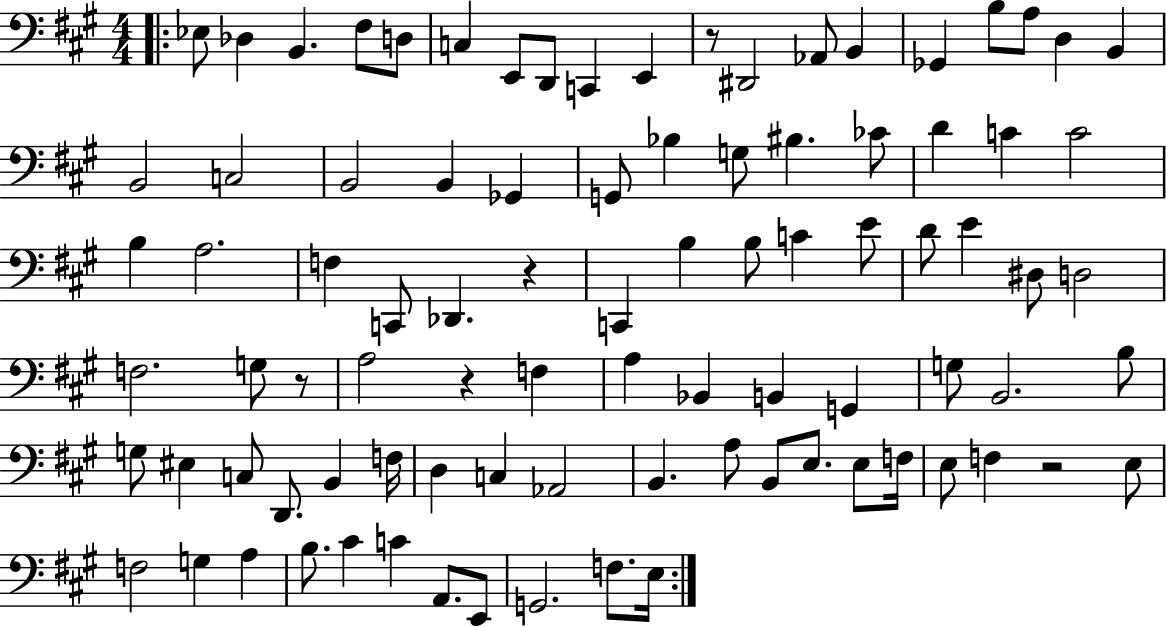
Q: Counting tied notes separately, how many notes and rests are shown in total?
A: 90